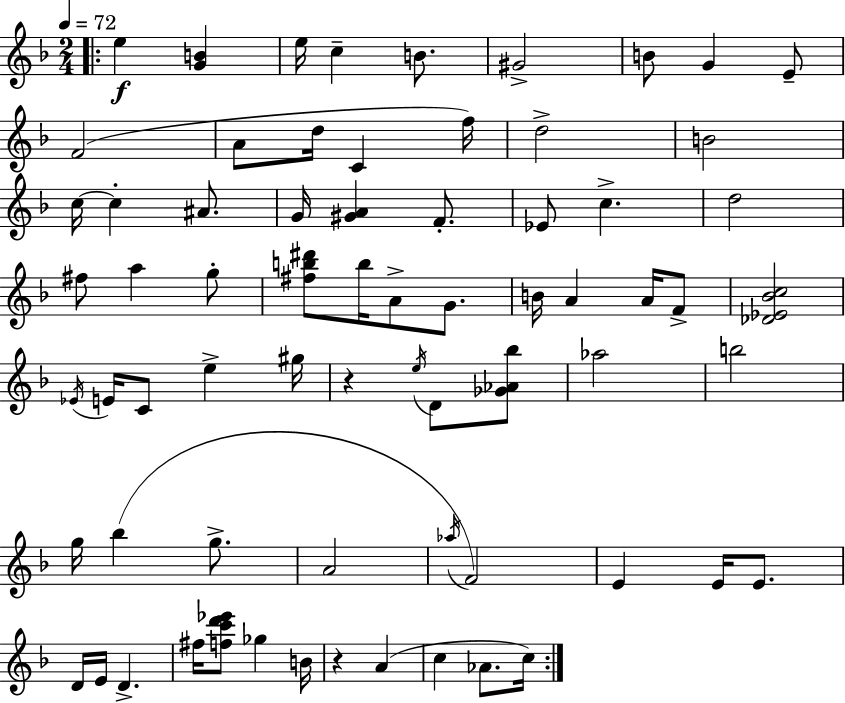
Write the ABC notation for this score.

X:1
T:
M:2/4
L:1/8
Q:1/4=72
K:Dm
|: !f!e2 [G=B]2 | e/2 !tenuto!c2 =B3/2 | !accent!^G4 | =B G2 !tenuto!E |
(F4 | A d/2 C2 f/2) | !accent!d4 | =B4 |
c/2- .c2 ^A3/2 | G/2 [^GA]2 .F3/2 | _E !accent!c3 | d4 |
^f a2 .g | [^f=b^d'] =b/2 !accent!A G3/2 | =B/2 A2 A/2 !accent!F | [_D_EBc]4 |
{/_E/2} =E/2 C !accent!=e2 ^g/2 | z2 {/e/2} D [_G_Ab] | _a4 | =b4 |
g/2 (b2 !accent!g3/2 | A4 | {/_a/2} F4) | E2 E/2 E3/2 |
D/2 E/2 !accent!D3 | ^f/2 [=fc'd'_e'] _g2 =B/2 | z2 (A2 | c2 _A3/2 c/2) :|